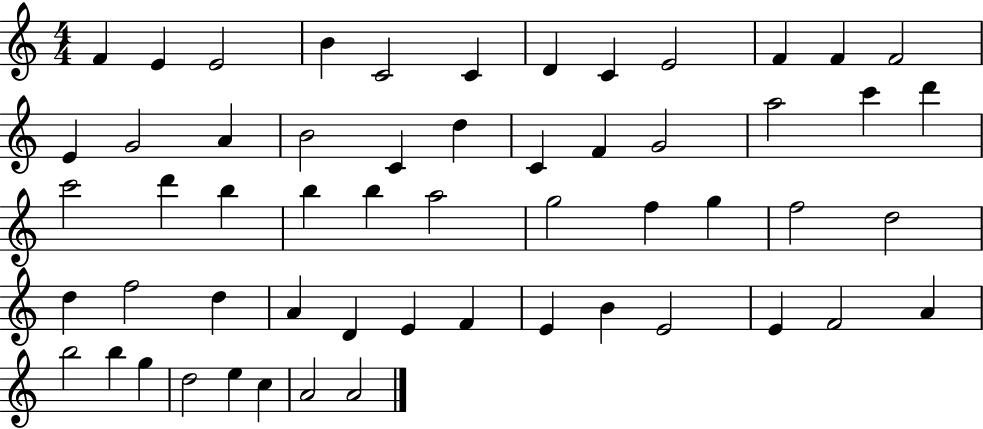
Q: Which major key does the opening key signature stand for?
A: C major